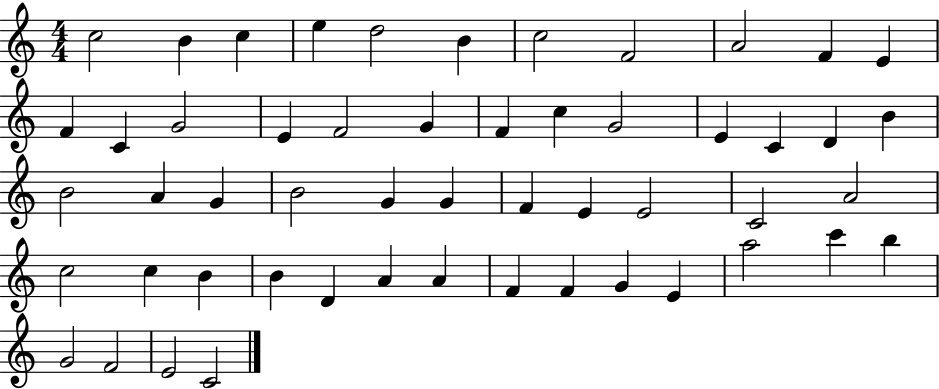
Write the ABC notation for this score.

X:1
T:
M:4/4
L:1/8
K:C
c4 B2 c2 | e2 d4 B2 | c4 F4 | A4 F2 E2 |
F2 C2 G4 | E2 F4 G2 | F2 c2 G4 | E2 C2 D2 B2 |
B4 A2 G2 | B4 G2 G2 | F2 E2 E4 | C4 A4 |
c4 c2 B2 | B2 D2 A2 A2 | F2 F2 G2 E2 | a4 c'2 b2 |
G4 F4 | E4 C4 |]